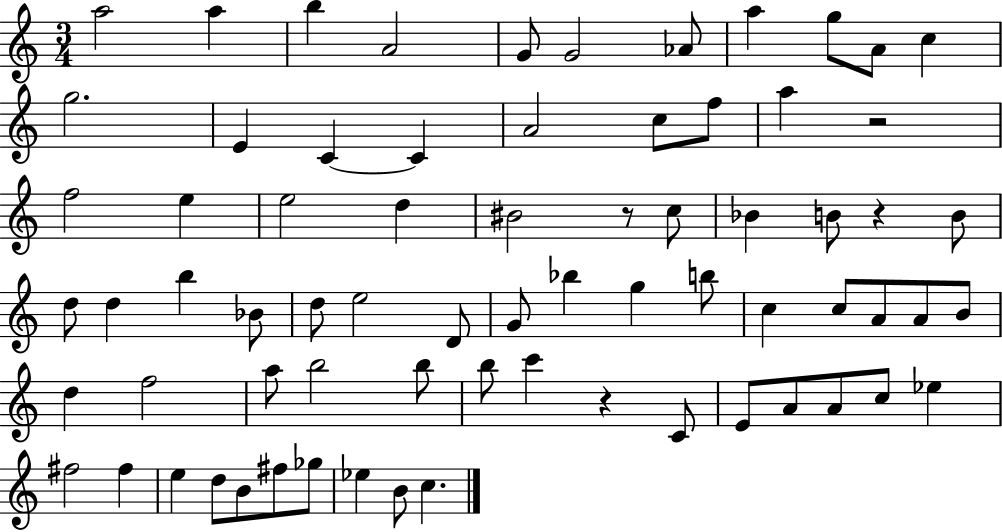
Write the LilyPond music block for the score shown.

{
  \clef treble
  \numericTimeSignature
  \time 3/4
  \key c \major
  a''2 a''4 | b''4 a'2 | g'8 g'2 aes'8 | a''4 g''8 a'8 c''4 | \break g''2. | e'4 c'4~ c'4 | a'2 c''8 f''8 | a''4 r2 | \break f''2 e''4 | e''2 d''4 | bis'2 r8 c''8 | bes'4 b'8 r4 b'8 | \break d''8 d''4 b''4 bes'8 | d''8 e''2 d'8 | g'8 bes''4 g''4 b''8 | c''4 c''8 a'8 a'8 b'8 | \break d''4 f''2 | a''8 b''2 b''8 | b''8 c'''4 r4 c'8 | e'8 a'8 a'8 c''8 ees''4 | \break fis''2 fis''4 | e''4 d''8 b'8 fis''8 ges''8 | ees''4 b'8 c''4. | \bar "|."
}